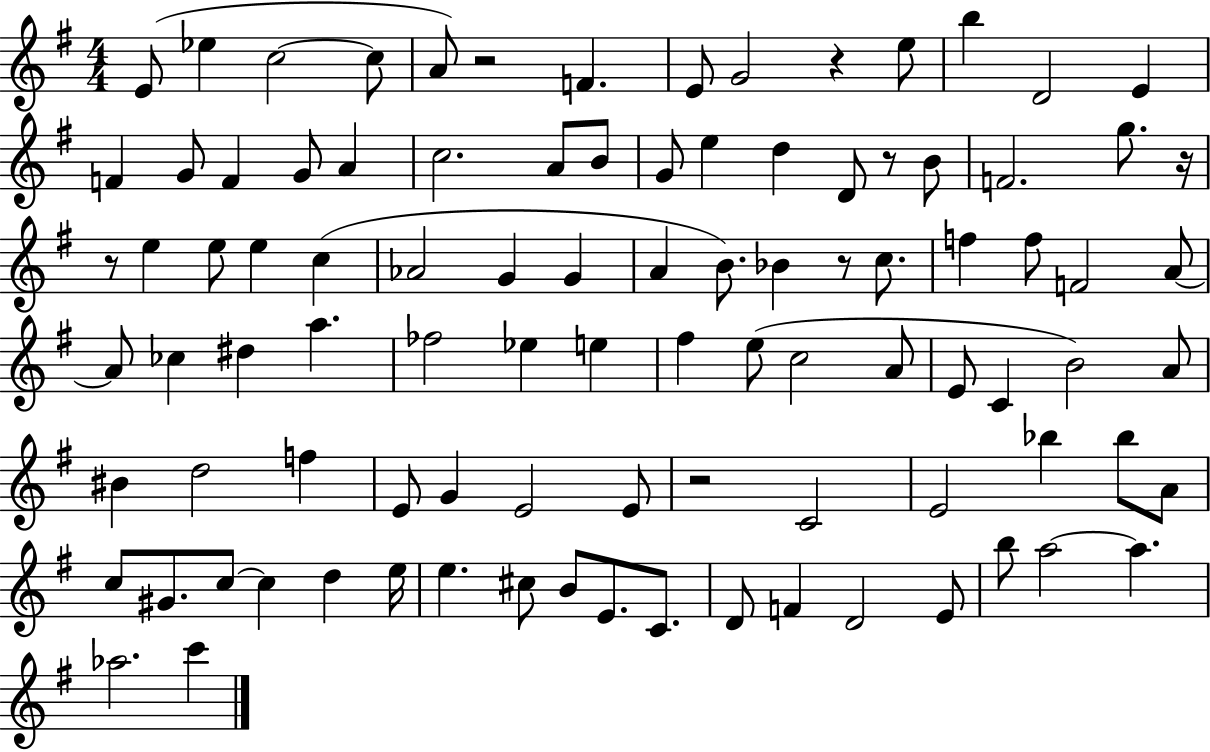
E4/e Eb5/q C5/h C5/e A4/e R/h F4/q. E4/e G4/h R/q E5/e B5/q D4/h E4/q F4/q G4/e F4/q G4/e A4/q C5/h. A4/e B4/e G4/e E5/q D5/q D4/e R/e B4/e F4/h. G5/e. R/s R/e E5/q E5/e E5/q C5/q Ab4/h G4/q G4/q A4/q B4/e. Bb4/q R/e C5/e. F5/q F5/e F4/h A4/e A4/e Cb5/q D#5/q A5/q. Fb5/h Eb5/q E5/q F#5/q E5/e C5/h A4/e E4/e C4/q B4/h A4/e B#4/q D5/h F5/q E4/e G4/q E4/h E4/e R/h C4/h E4/h Bb5/q Bb5/e A4/e C5/e G#4/e. C5/e C5/q D5/q E5/s E5/q. C#5/e B4/e E4/e. C4/e. D4/e F4/q D4/h E4/e B5/e A5/h A5/q. Ab5/h. C6/q